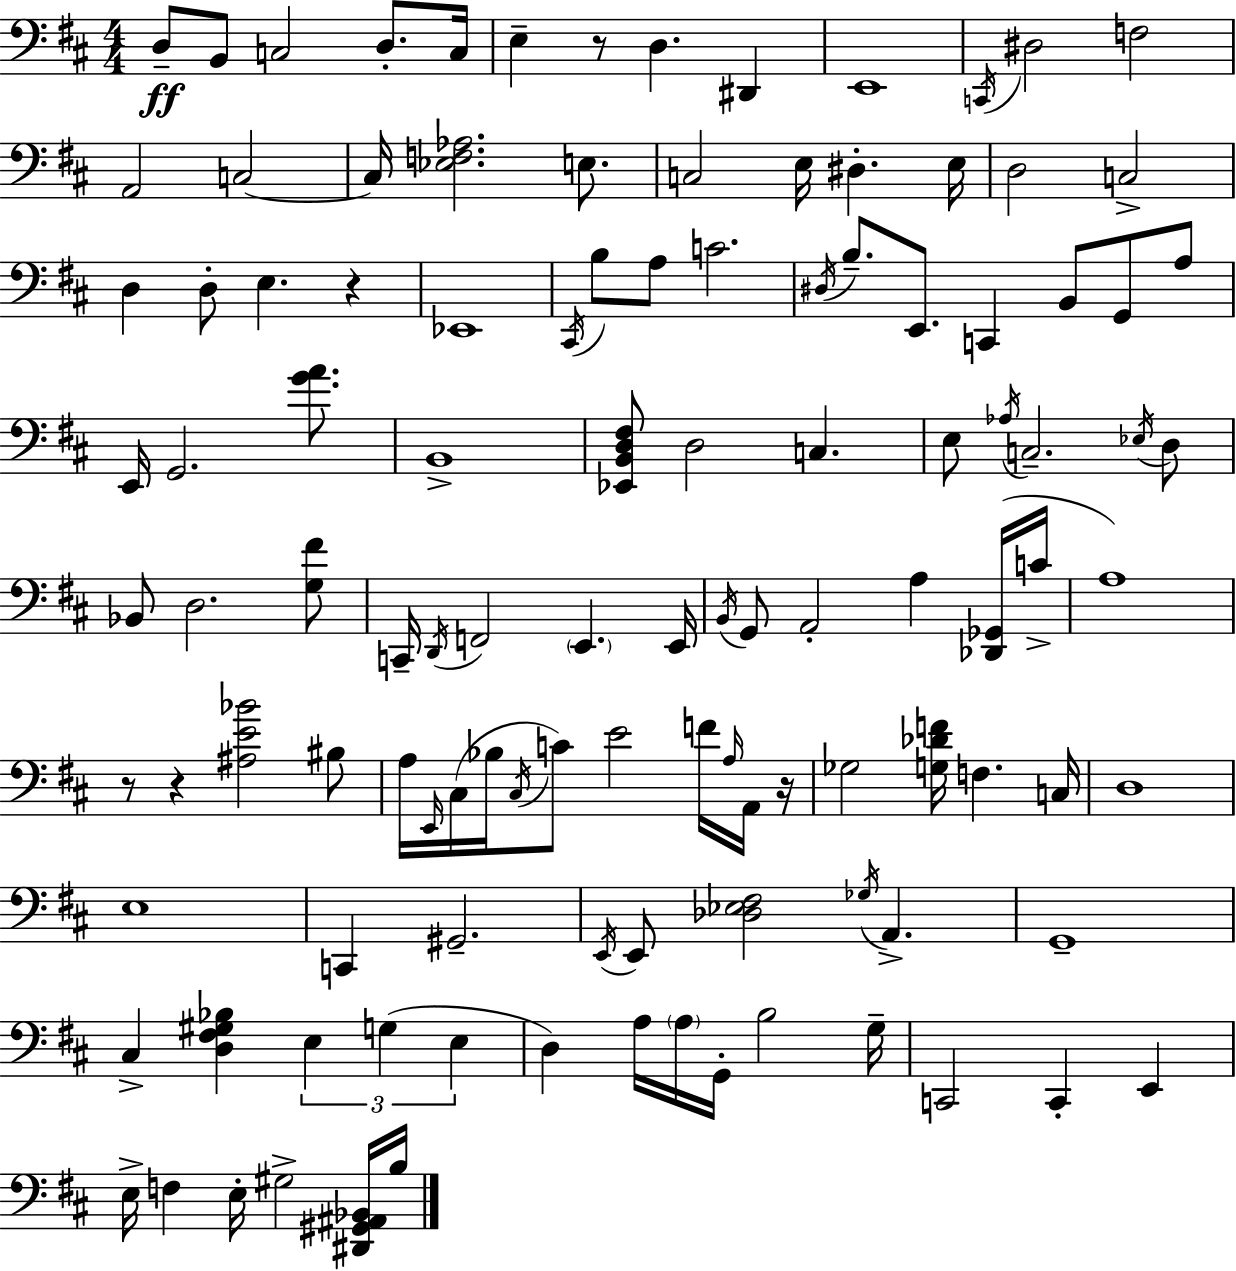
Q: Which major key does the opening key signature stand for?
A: D major